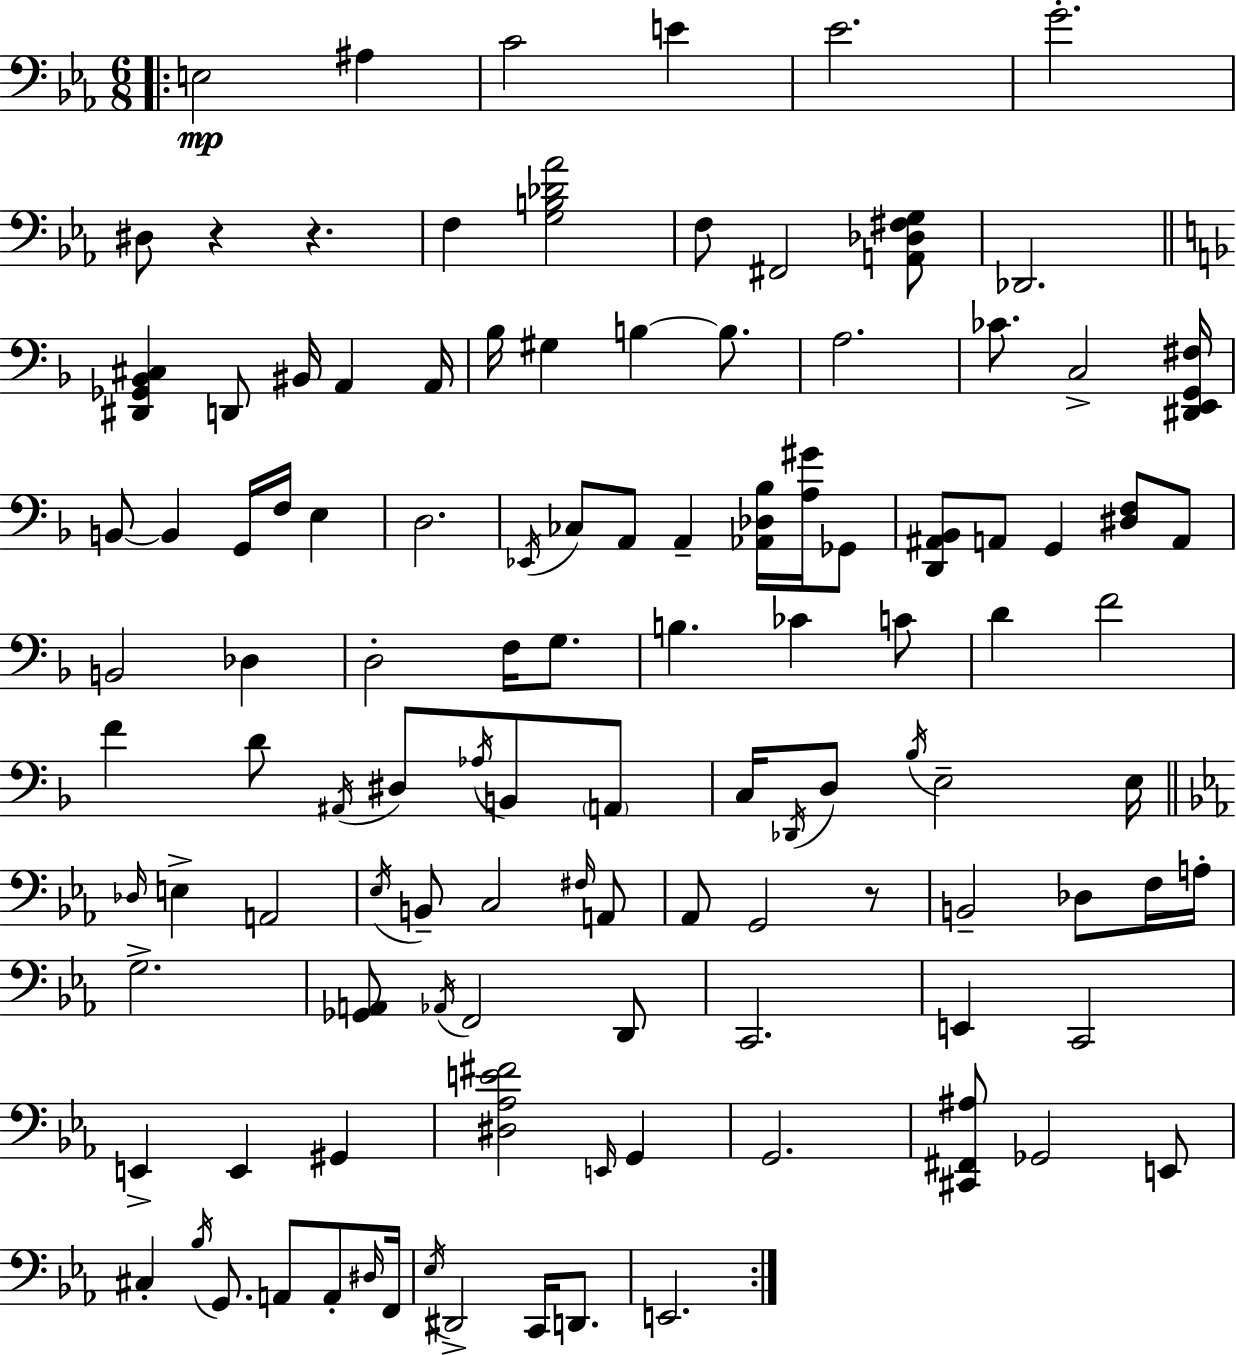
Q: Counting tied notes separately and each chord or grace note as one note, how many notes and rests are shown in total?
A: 114